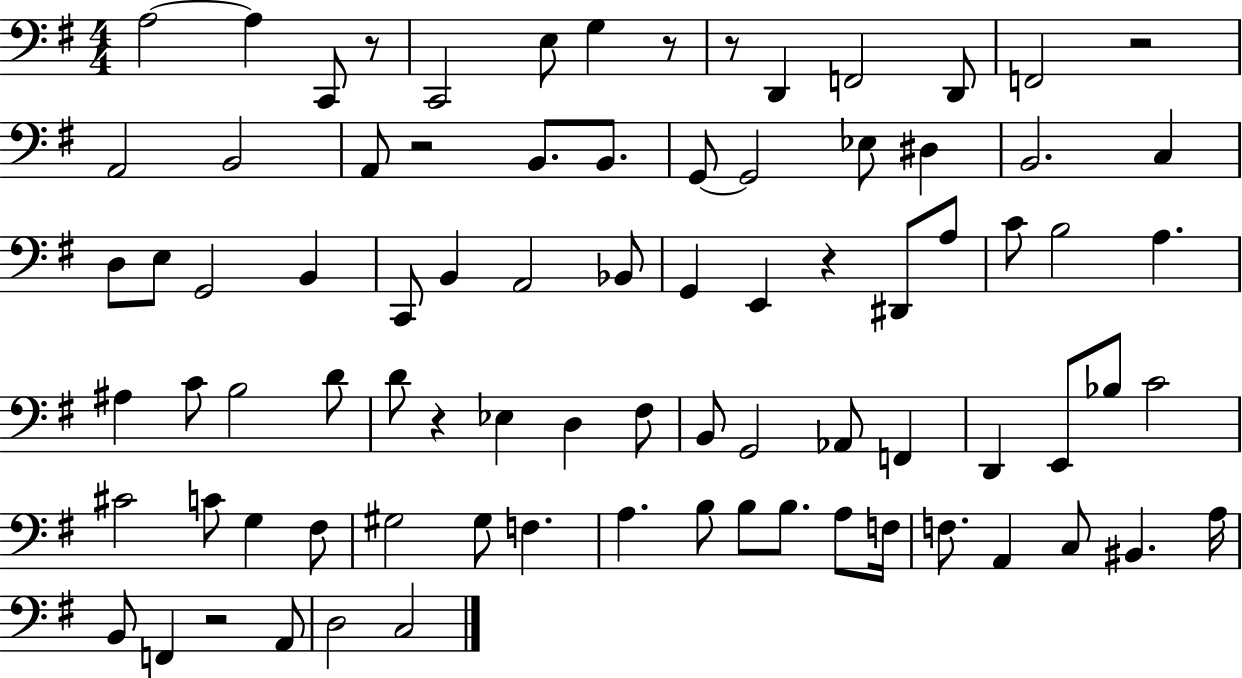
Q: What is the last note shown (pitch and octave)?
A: C3